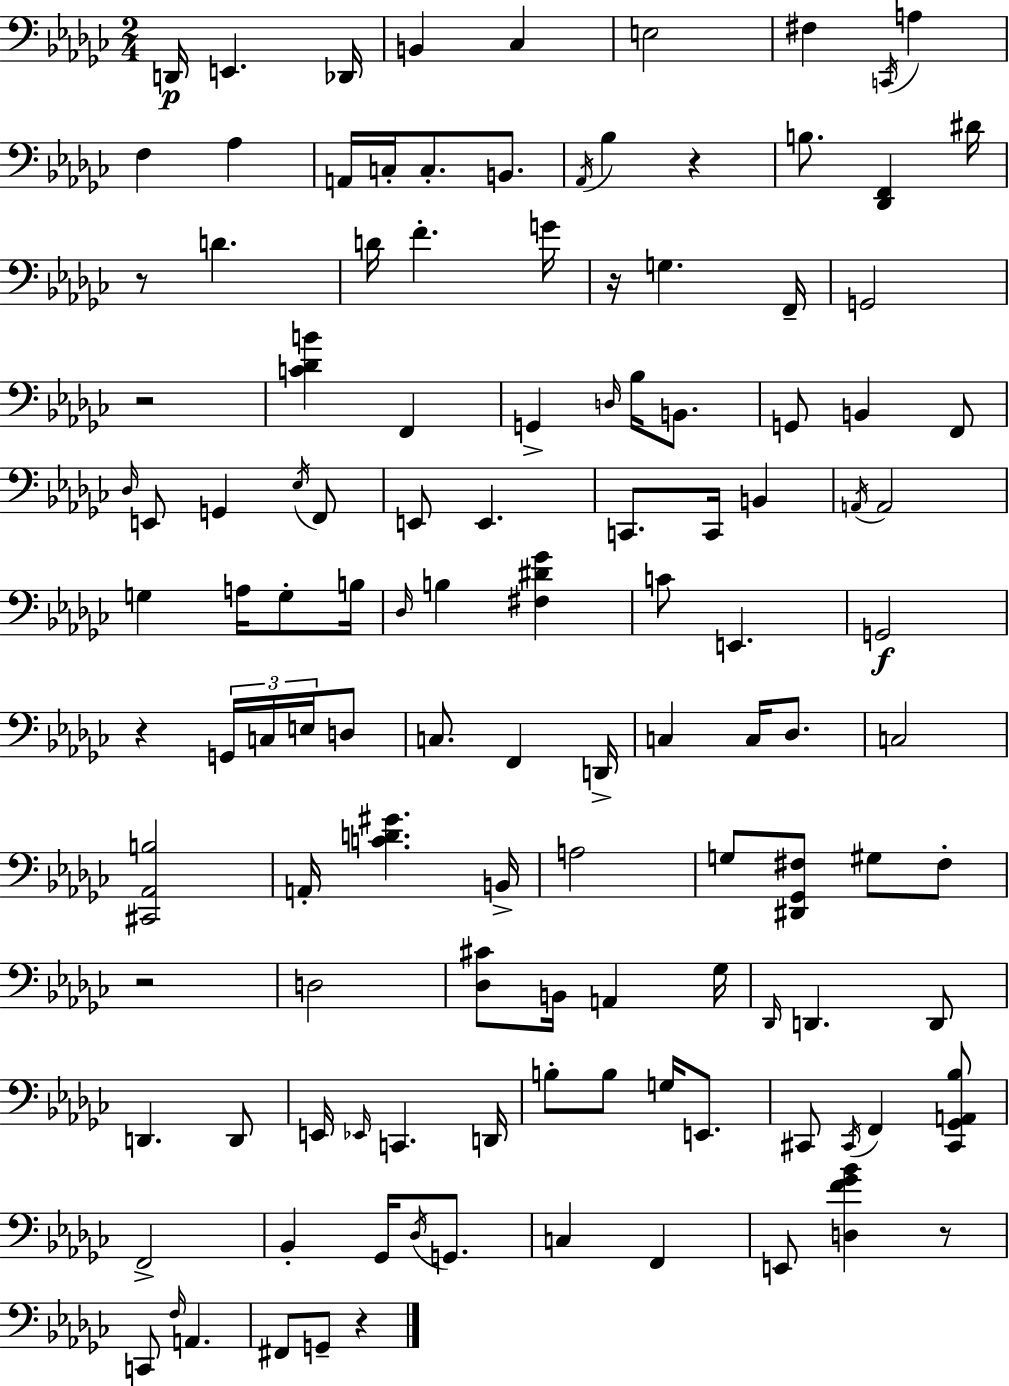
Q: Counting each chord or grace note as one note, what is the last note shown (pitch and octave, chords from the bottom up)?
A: G2